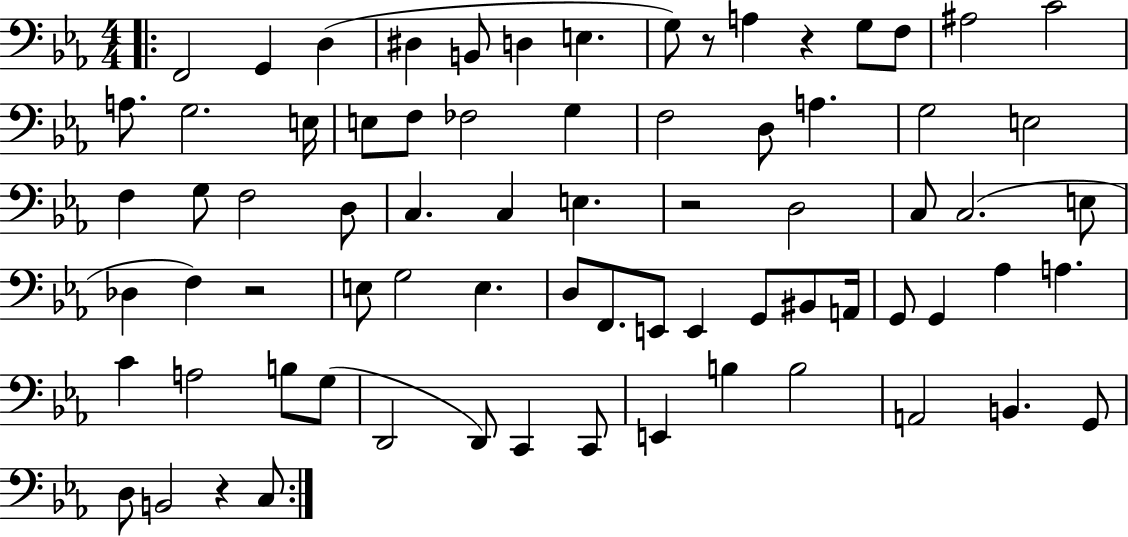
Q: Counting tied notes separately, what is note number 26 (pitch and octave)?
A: F3